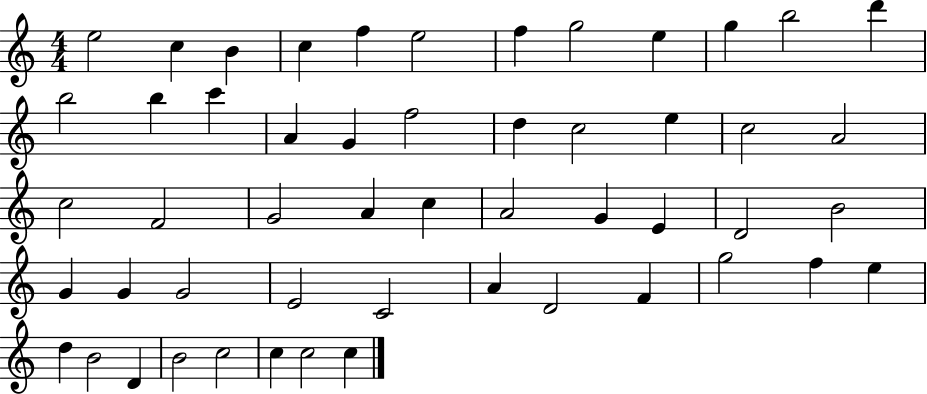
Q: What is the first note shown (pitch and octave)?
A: E5